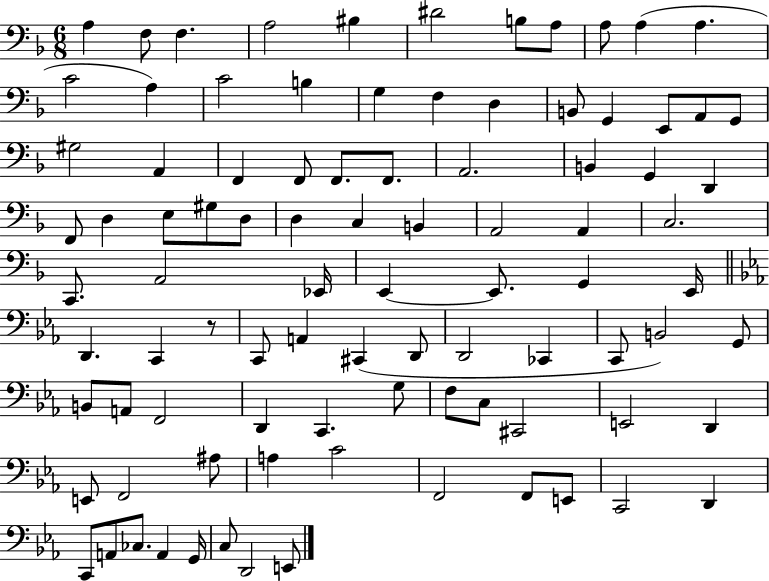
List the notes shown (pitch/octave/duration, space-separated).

A3/q F3/e F3/q. A3/h B#3/q D#4/h B3/e A3/e A3/e A3/q A3/q. C4/h A3/q C4/h B3/q G3/q F3/q D3/q B2/e G2/q E2/e A2/e G2/e G#3/h A2/q F2/q F2/e F2/e. F2/e. A2/h. B2/q G2/q D2/q F2/e D3/q E3/e G#3/e D3/e D3/q C3/q B2/q A2/h A2/q C3/h. C2/e. A2/h Eb2/s E2/q E2/e. G2/q E2/s D2/q. C2/q R/e C2/e A2/q C#2/q D2/e D2/h Cb2/q C2/e B2/h G2/e B2/e A2/e F2/h D2/q C2/q. G3/e F3/e C3/e C#2/h E2/h D2/q E2/e F2/h A#3/e A3/q C4/h F2/h F2/e E2/e C2/h D2/q C2/e A2/e Cb3/e. A2/q G2/s C3/e D2/h E2/e